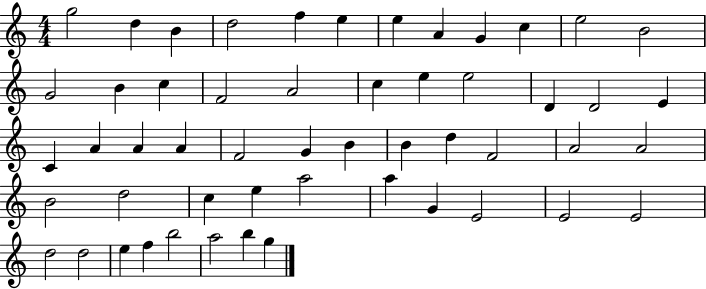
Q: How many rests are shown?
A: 0